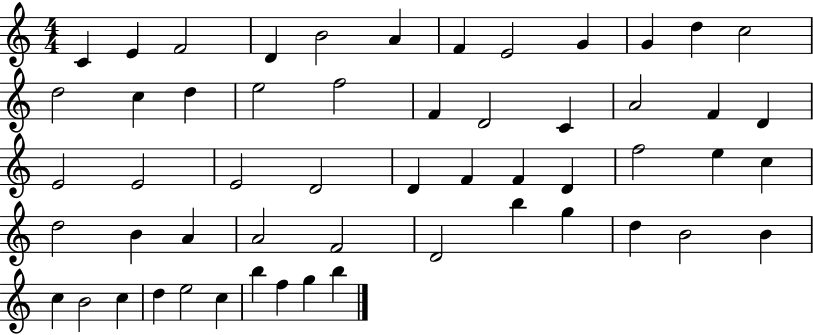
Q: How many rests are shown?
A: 0